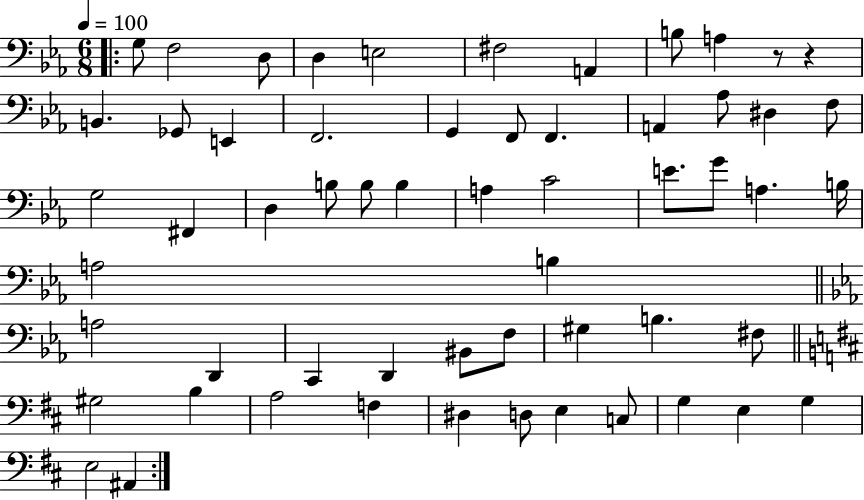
{
  \clef bass
  \numericTimeSignature
  \time 6/8
  \key ees \major
  \tempo 4 = 100
  \repeat volta 2 { \bar ".|:" g8 f2 d8 | d4 e2 | fis2 a,4 | b8 a4 r8 r4 | \break b,4. ges,8 e,4 | f,2. | g,4 f,8 f,4. | a,4 aes8 dis4 f8 | \break g2 fis,4 | d4 b8 b8 b4 | a4 c'2 | e'8. g'8 a4. b16 | \break a2 b4 | \bar "||" \break \key ees \major a2 d,4 | c,4 d,4 bis,8 f8 | gis4 b4. fis8 | \bar "||" \break \key b \minor gis2 b4 | a2 f4 | dis4 d8 e4 c8 | g4 e4 g4 | \break e2 ais,4 | }
}